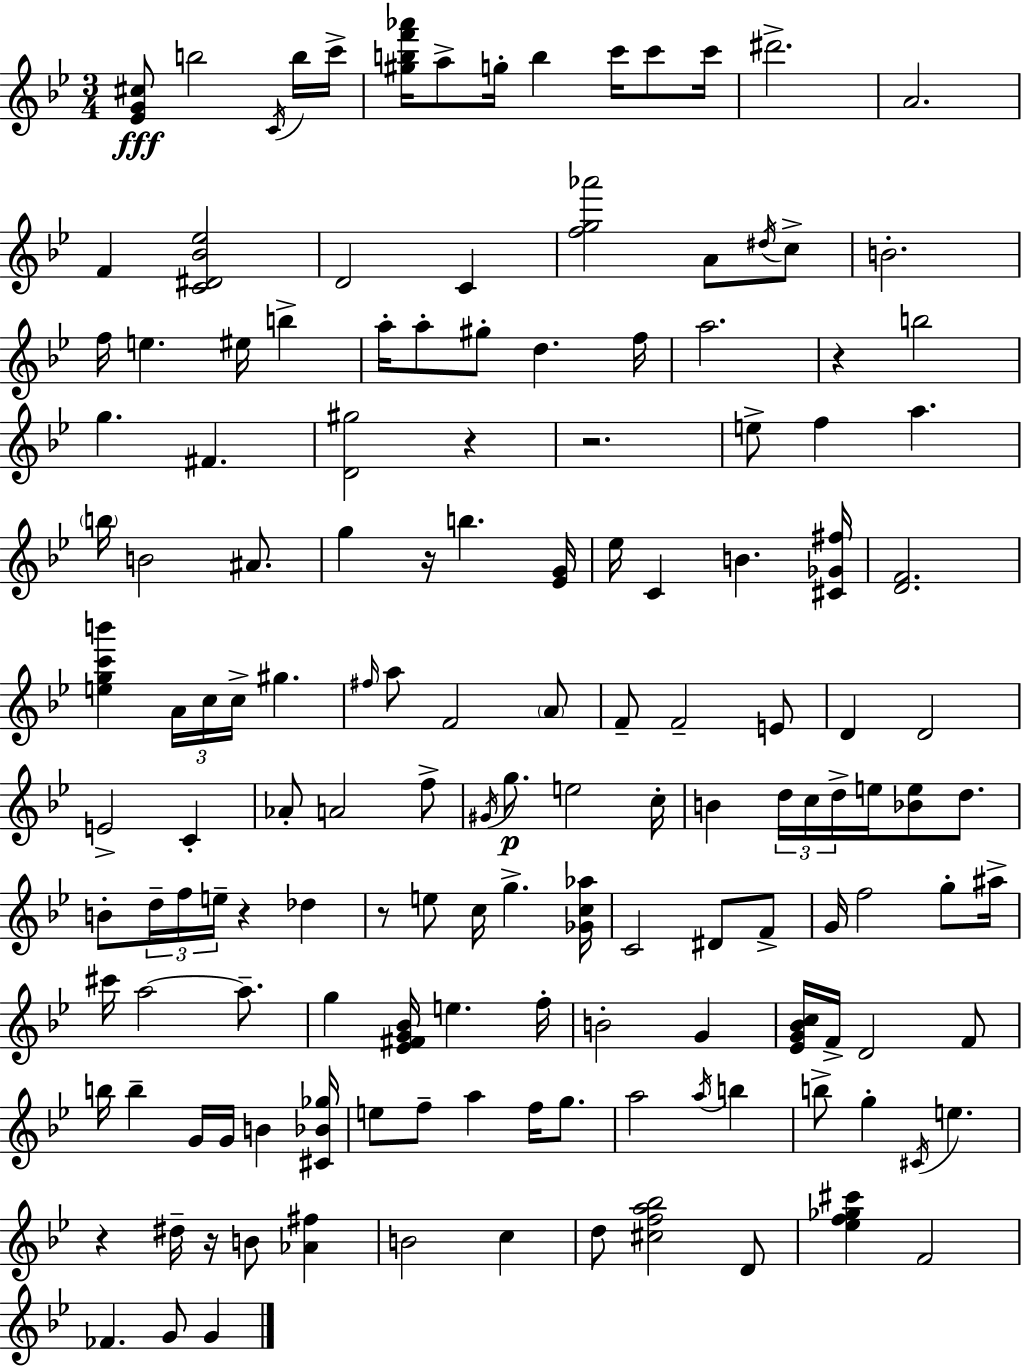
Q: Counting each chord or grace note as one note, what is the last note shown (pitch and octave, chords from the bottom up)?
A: G4